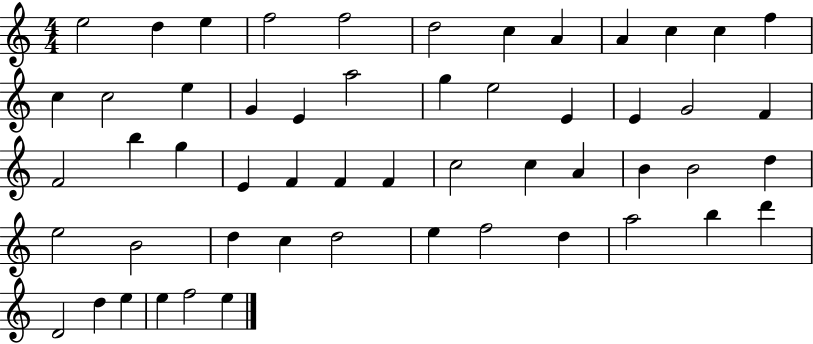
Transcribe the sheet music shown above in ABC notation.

X:1
T:
M:4/4
L:1/8
K:C
e4 d2 e2 | f4 f4 | d4 c2 A2 | A2 c2 c2 f2 |
c2 c4 e2 | G2 E2 a4 | g2 e4 E2 | E2 G4 F2 |
F4 b2 g2 | E2 F2 F2 F2 | c4 c2 A2 | B2 B4 d2 |
e4 B4 | d2 c2 d4 | e2 f4 d2 | a4 b2 d'2 |
D4 d2 e2 | e2 f4 e2 |]